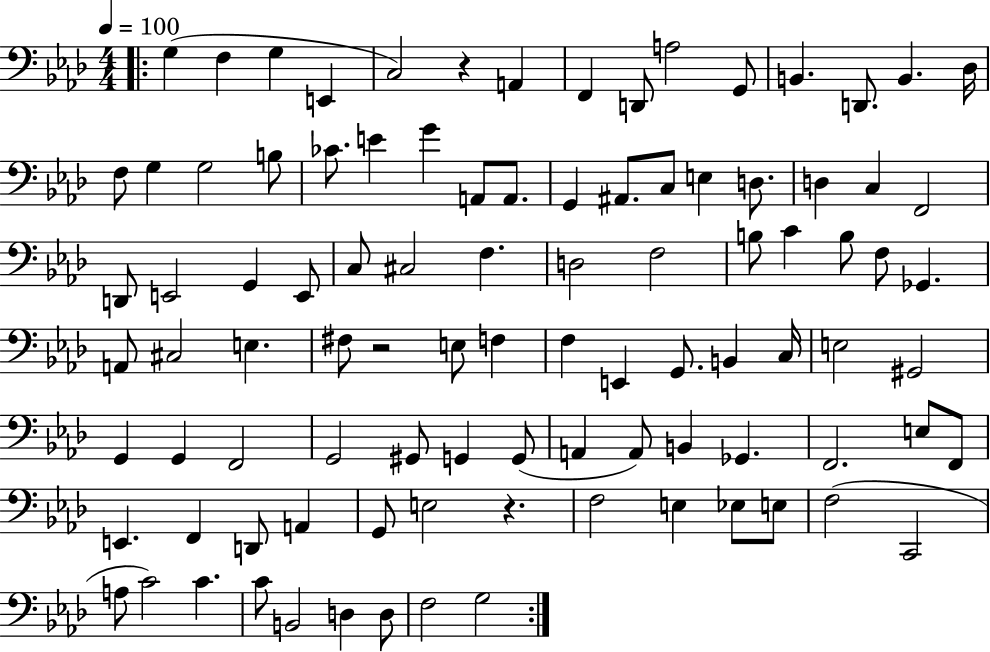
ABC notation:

X:1
T:
M:4/4
L:1/8
Q:1/4=100
K:Ab clef=bass
|: (G,2 F,2 G,2 =E,,2 | C,4) z2 =A,,2 | F,,2 =D,, =A,4 G,, | =B,,3 =D,,3/2 =B,,3 _D,/2 |
F, G,2 G,4 =B, | _C3/2 =E2 G2 =A,, =A,,3/2 | G,,2 ^A,,3/2 C, =E,2 =D,3/2 | =D,2 C,2 F,,4 |
=D,, =E,,4 G,,2 =E,, | C, ^C,4 F,3 | =D,4 F,4 | =B, C2 =B, F, _G,,3 |
=A,, ^C,4 =E,3 | ^F, z4 =E, =F,2 | F,2 =E,,2 G,,3/2 =B,,2 C,/2 | =E,4 ^G,,4 |
G,,2 G,,2 F,,4 | G,,4 ^G,, =G,,2 (=G,, | =A,,2 =A,,) =B,,2 _G,,3 | F,,6 =E, F,, |
=E,,3 F,,2 =D,, =A,,2 | G,, =E,4 z3 | F,4 =E,2 _E, =E, | (F,4 C,,4 |
=A, C4) C3 | C =B,,4 =D,2 =D, | F,4 G,4 :|